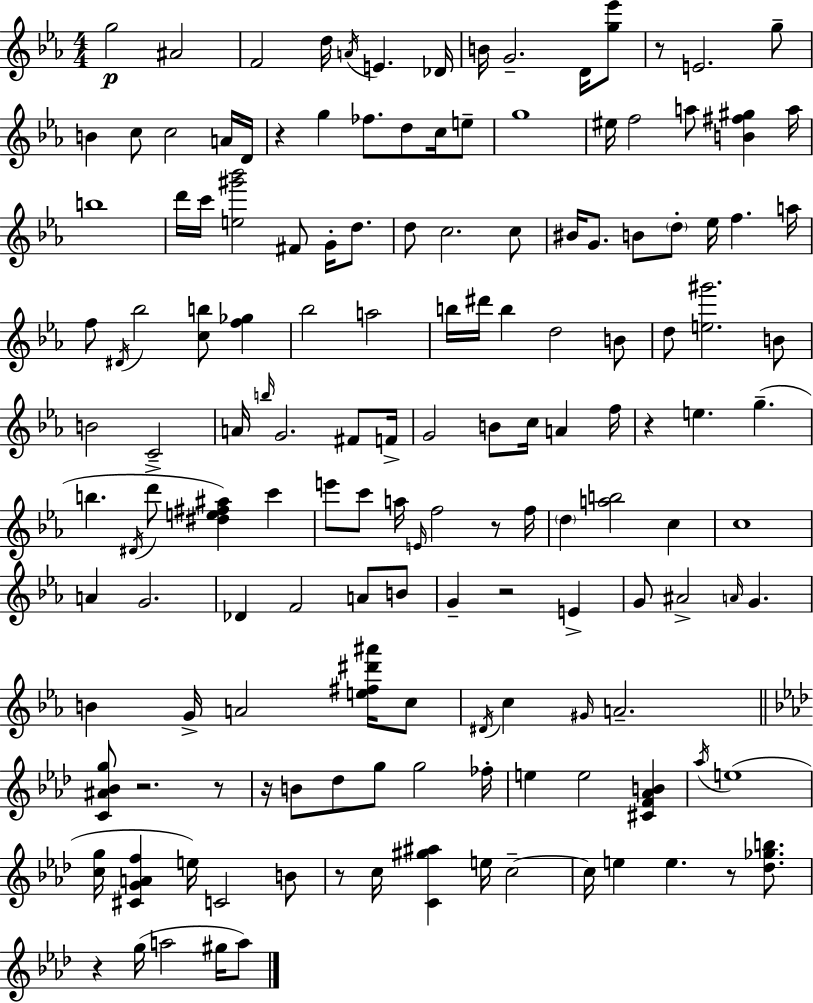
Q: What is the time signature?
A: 4/4